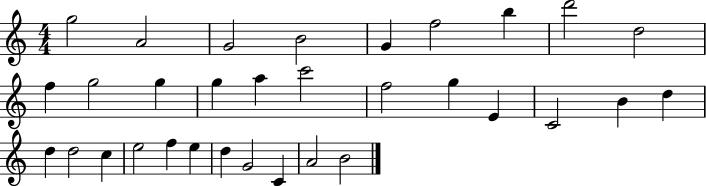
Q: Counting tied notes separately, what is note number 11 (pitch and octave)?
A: G5